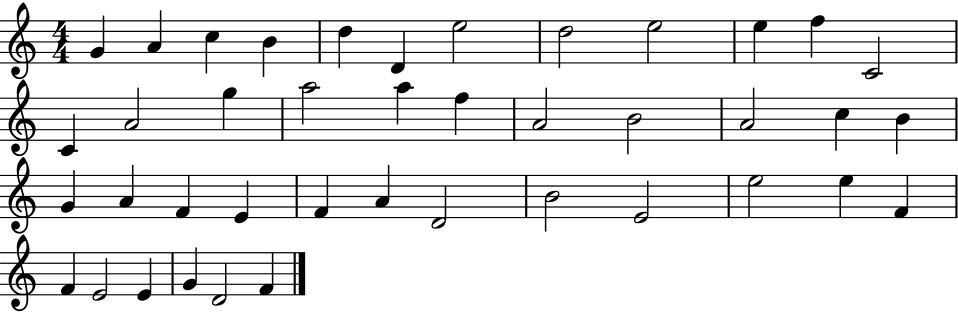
{
  \clef treble
  \numericTimeSignature
  \time 4/4
  \key c \major
  g'4 a'4 c''4 b'4 | d''4 d'4 e''2 | d''2 e''2 | e''4 f''4 c'2 | \break c'4 a'2 g''4 | a''2 a''4 f''4 | a'2 b'2 | a'2 c''4 b'4 | \break g'4 a'4 f'4 e'4 | f'4 a'4 d'2 | b'2 e'2 | e''2 e''4 f'4 | \break f'4 e'2 e'4 | g'4 d'2 f'4 | \bar "|."
}